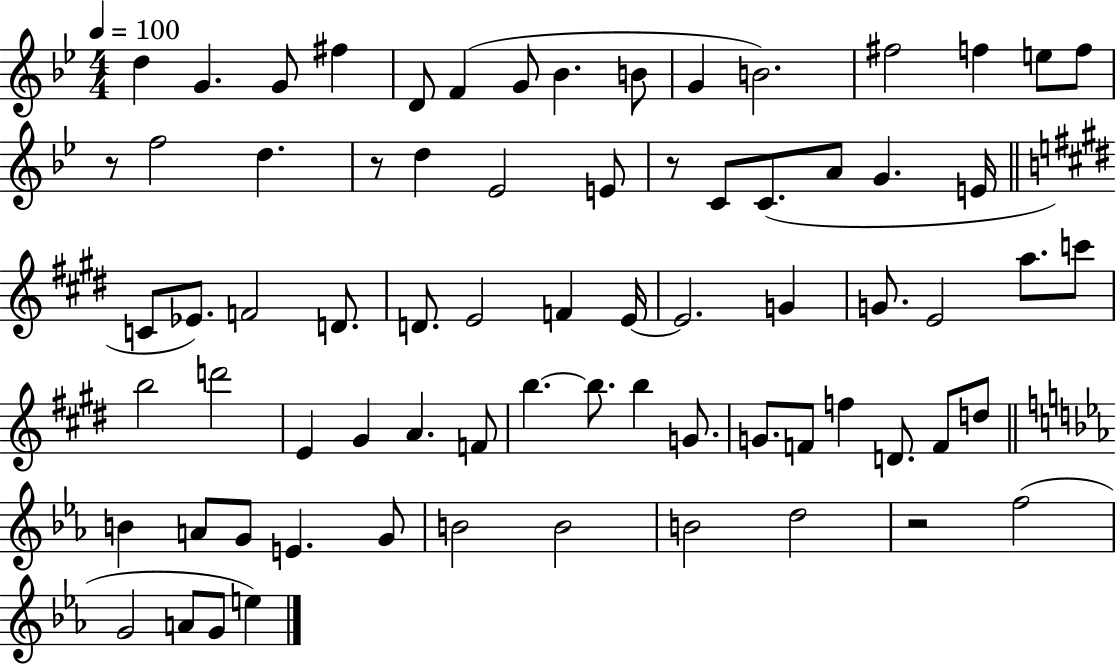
X:1
T:
M:4/4
L:1/8
Q:1/4=100
K:Bb
d2 G3 G ^f2 | D (F2 G B3 =B | G2 =B6) | ^f4 =f2 =e =f |
z f4 d3 | z d2 E4 =E | z C (C3/2 A G3 =E/2 ||
K:E
=C _E3/2) =F4 =D3/2 | =D3/2 E4 =F2 E/2- | E6 =G2 | =G3/2 E4 a3/2 =c' |
b4 =d'4 | E2 G2 A3 =F | b3- b3/2 b2 =G3/2 | =G3/2 =F =f2 =D3/2 =F =d ||
K:Cm
=B2 =A G =E3 G | =B4 =B4 | =B4 d4 | z4 (f4 |
G4 =A G =e2) |]